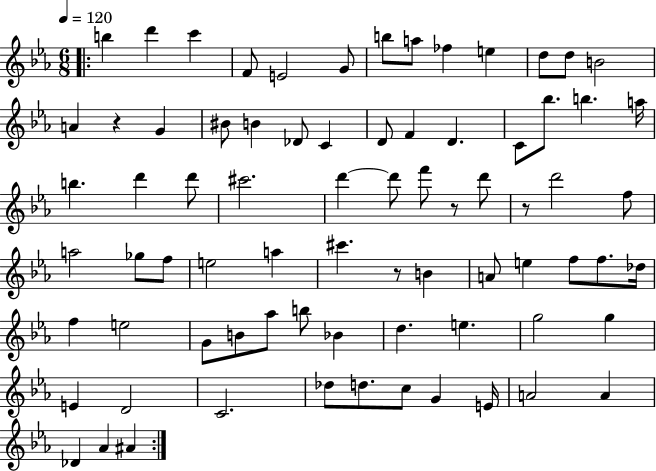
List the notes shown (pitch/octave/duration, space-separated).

B5/q D6/q C6/q F4/e E4/h G4/e B5/e A5/e Fb5/q E5/q D5/e D5/e B4/h A4/q R/q G4/q B#4/e B4/q Db4/e C4/q D4/e F4/q D4/q. C4/e Bb5/e. B5/q. A5/s B5/q. D6/q D6/e C#6/h. D6/q D6/e F6/e R/e D6/e R/e D6/h F5/e A5/h Gb5/e F5/e E5/h A5/q C#6/q. R/e B4/q A4/e E5/q F5/e F5/e. Db5/s F5/q E5/h G4/e B4/e Ab5/e B5/e Bb4/q D5/q. E5/q. G5/h G5/q E4/q D4/h C4/h. Db5/e D5/e. C5/e G4/q E4/s A4/h A4/q Db4/q Ab4/q A#4/q